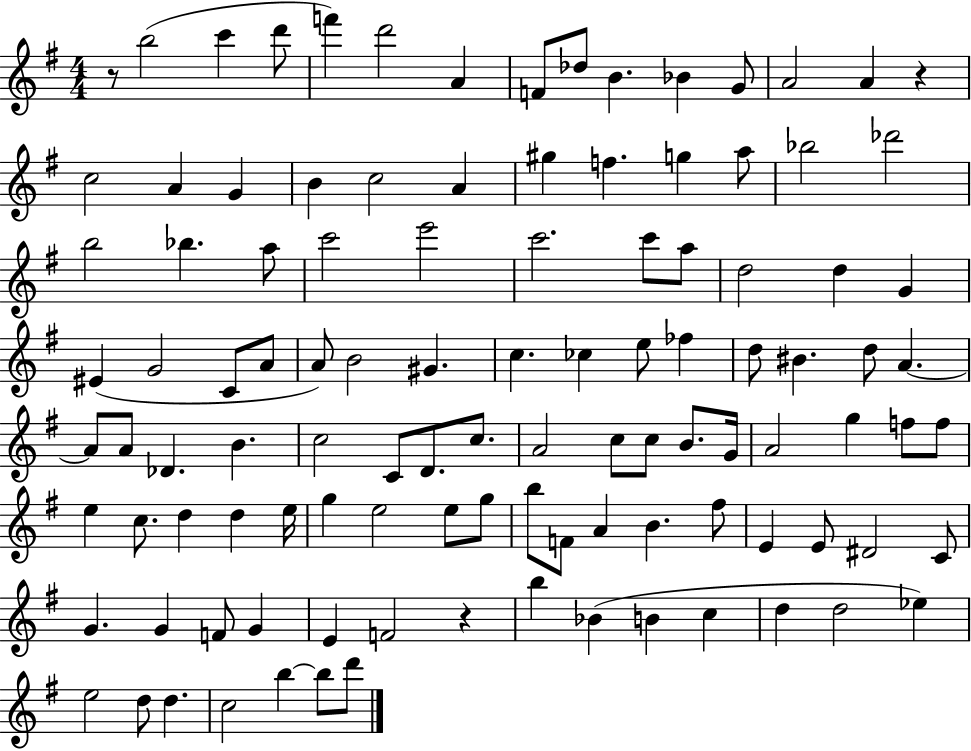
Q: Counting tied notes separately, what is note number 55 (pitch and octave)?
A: B4